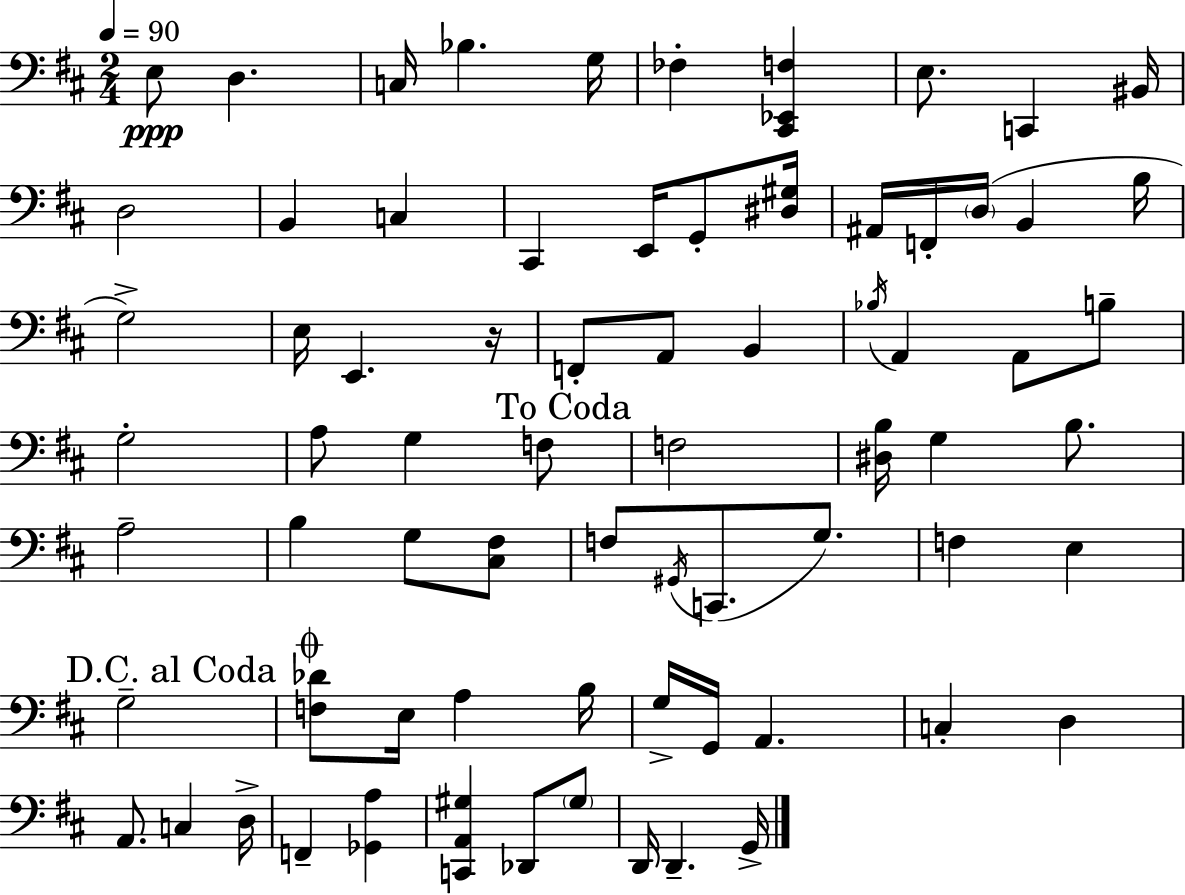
E3/e D3/q. C3/s Bb3/q. G3/s Fb3/q [C#2,Eb2,F3]/q E3/e. C2/q B#2/s D3/h B2/q C3/q C#2/q E2/s G2/e [D#3,G#3]/s A#2/s F2/s D3/s B2/q B3/s G3/h E3/s E2/q. R/s F2/e A2/e B2/q {Bb3/s} A2/q A2/e B3/e G3/h A3/e G3/q F3/e F3/h [D#3,B3]/s G3/q B3/e. A3/h B3/q G3/e [C#3,F#3]/e F3/e {G#2/s} C2/e. G3/e. F3/q E3/q G3/h [F3,Db4]/e E3/s A3/q B3/s G3/s G2/s A2/q. C3/q D3/q A2/e. C3/q D3/s F2/q [Gb2,A3]/q [C2,A2,G#3]/q Db2/e G#3/e D2/s D2/q. G2/s